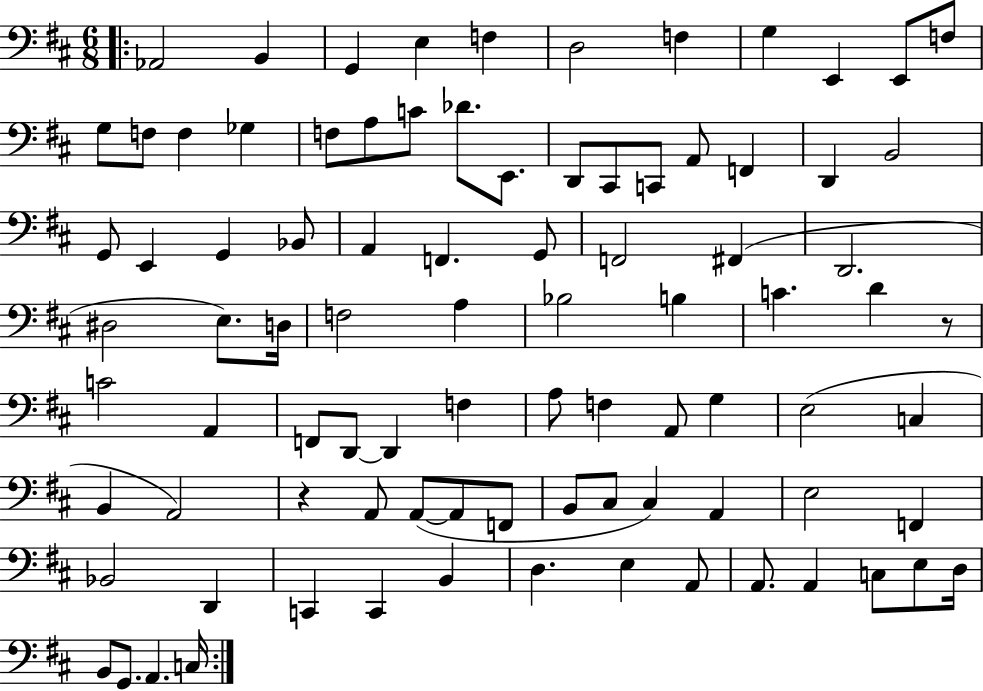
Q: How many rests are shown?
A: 2